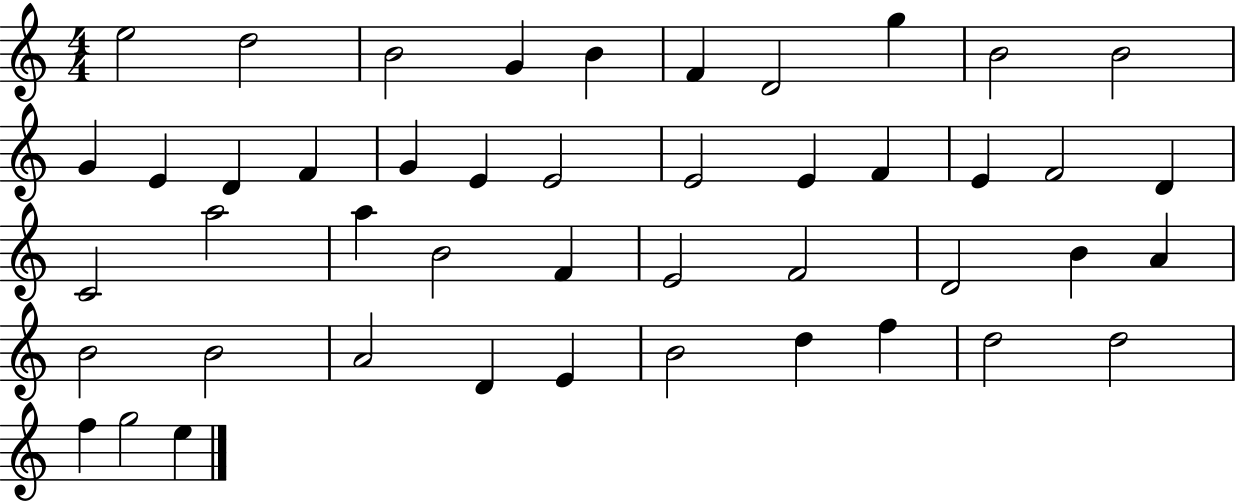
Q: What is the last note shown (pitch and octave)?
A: E5